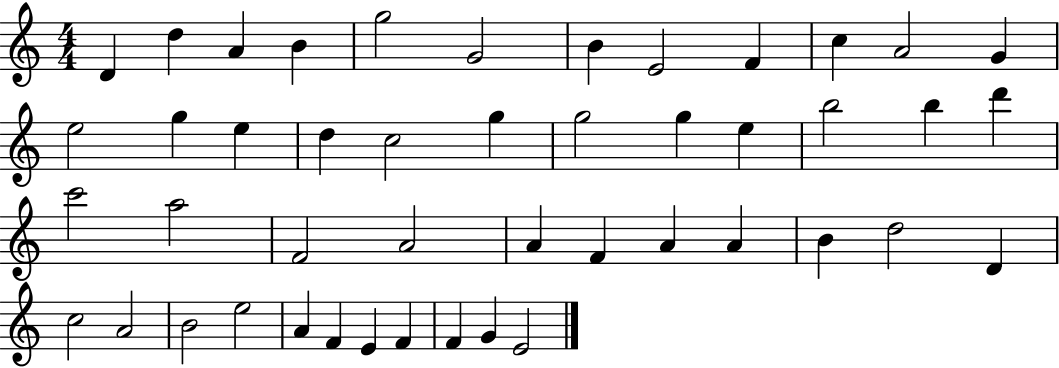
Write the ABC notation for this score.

X:1
T:
M:4/4
L:1/8
K:C
D2 d2 A2 B2 | g4 G4 | B2 E4 F2 | c2 A4 G2 |
e4 g2 e2 | d2 c4 g2 | g4 g2 e2 | b4 b2 d'2 |
c'4 a4 | F4 A4 | A2 F2 A2 A2 | B2 d4 D2 |
c4 A4 | B4 e4 | A2 F2 E2 F2 | F2 G2 E4 |]